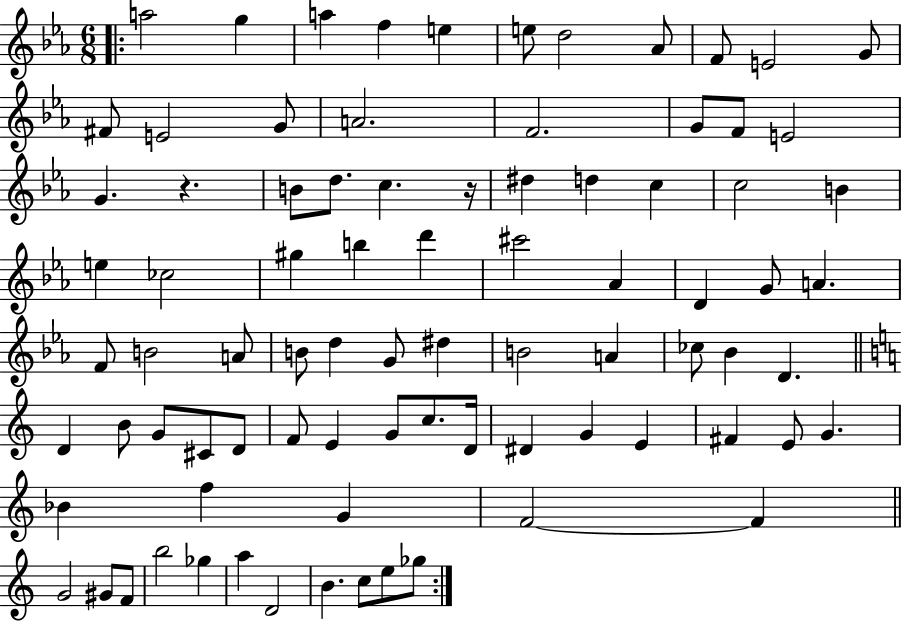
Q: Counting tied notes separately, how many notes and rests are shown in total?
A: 84